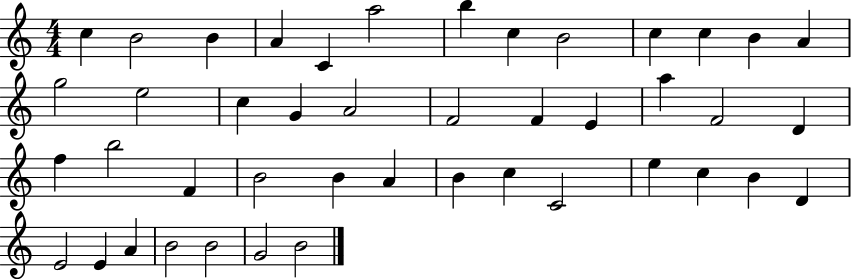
X:1
T:
M:4/4
L:1/8
K:C
c2 B4 B2 | A2 C2 a4 | b2 c2 B4 | c2 c2 B2 A2 |
g4 e4 | c2 G2 A4 | F4 F2 E2 | a2 F4 D2 |
f2 b4 F2 | B4 B2 A2 | B2 c2 C4 | e2 c2 B2 D2 |
E4 E2 A2 | B4 B4 | G4 B4 |]